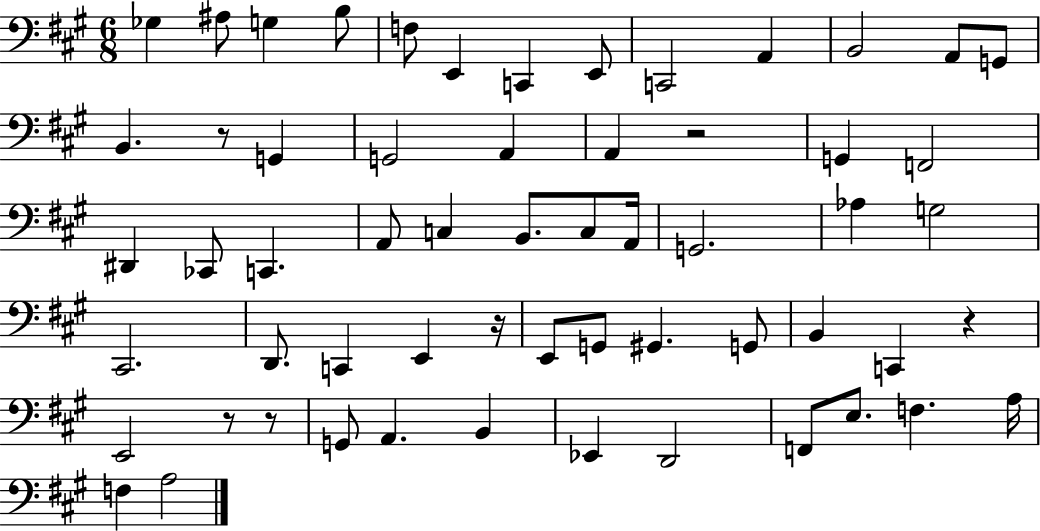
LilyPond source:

{
  \clef bass
  \numericTimeSignature
  \time 6/8
  \key a \major
  ges4 ais8 g4 b8 | f8 e,4 c,4 e,8 | c,2 a,4 | b,2 a,8 g,8 | \break b,4. r8 g,4 | g,2 a,4 | a,4 r2 | g,4 f,2 | \break dis,4 ces,8 c,4. | a,8 c4 b,8. c8 a,16 | g,2. | aes4 g2 | \break cis,2. | d,8. c,4 e,4 r16 | e,8 g,8 gis,4. g,8 | b,4 c,4 r4 | \break e,2 r8 r8 | g,8 a,4. b,4 | ees,4 d,2 | f,8 e8. f4. a16 | \break f4 a2 | \bar "|."
}